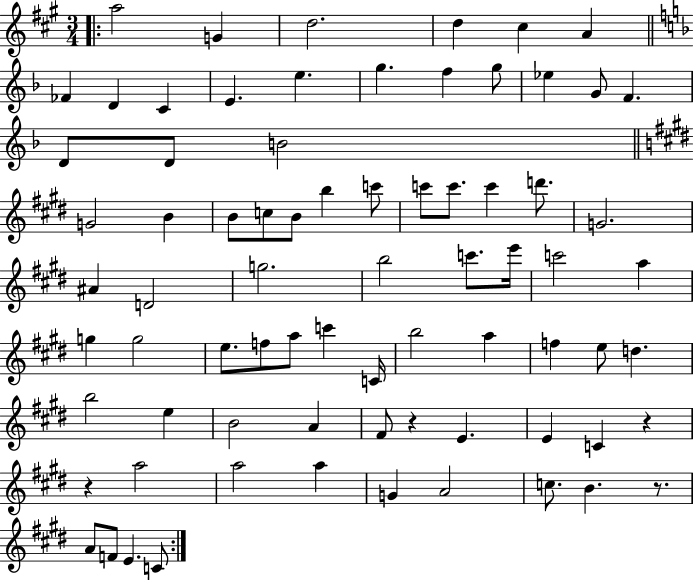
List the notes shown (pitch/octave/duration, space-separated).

A5/h G4/q D5/h. D5/q C#5/q A4/q Fb4/q D4/q C4/q E4/q. E5/q. G5/q. F5/q G5/e Eb5/q G4/e F4/q. D4/e D4/e B4/h G4/h B4/q B4/e C5/e B4/e B5/q C6/e C6/e C6/e. C6/q D6/e. G4/h. A#4/q D4/h G5/h. B5/h C6/e. E6/s C6/h A5/q G5/q G5/h E5/e. F5/e A5/e C6/q C4/s B5/h A5/q F5/q E5/e D5/q. B5/h E5/q B4/h A4/q F#4/e R/q E4/q. E4/q C4/q R/q R/q A5/h A5/h A5/q G4/q A4/h C5/e. B4/q. R/e. A4/e F4/e E4/q. C4/e